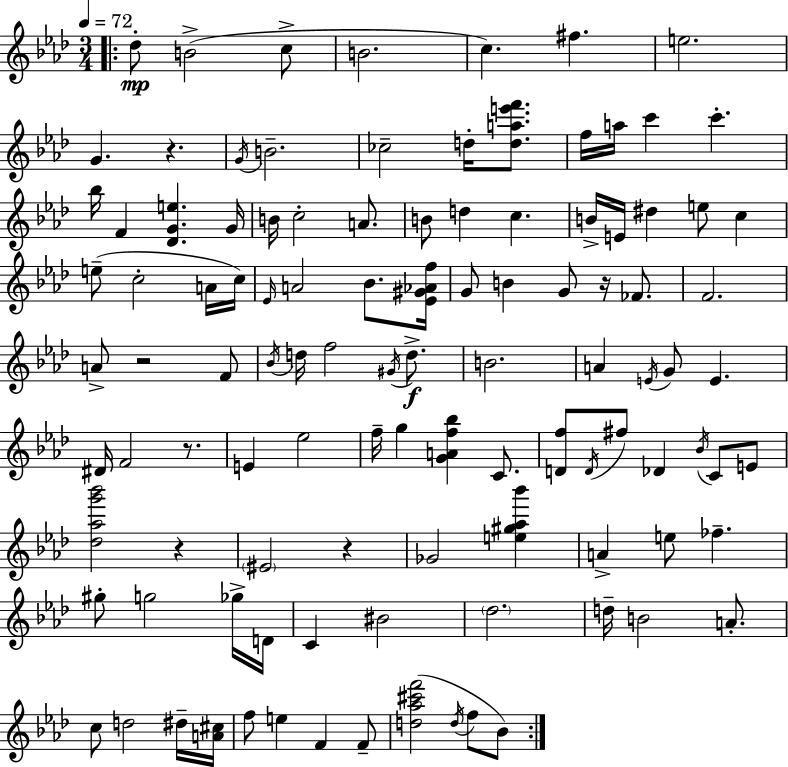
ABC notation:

X:1
T:
M:3/4
L:1/8
Q:1/4=72
K:Fm
|: !mp!.d (!accent!=B4 !accent!c | =B6 | c3) ^f3 | =e6 |
G3 z3 | {/G/2} !tenuto!=B6 | !tenuto!_c4 .=d/2 [=d=a=e'f']3/2 | f/2 =a/2 c'2 .c'3 |
b/2 F2 [DG=e]3 G/2 | =B/2 .c4 =A3/2 | =B =d2 c3 | !accent!=B/2 =E/2 ^d2 =e c2 |
(!tenuto!=e .c4 =A/2 c/2) | {E/2} =A4 B3/2 [E^G_Af]/2 | G =B2 G z/2 _F3/2 | F6 |
!accent!=A z4 F | {/B/2} =d/2 f4 {/^G/2} !f!!accent!=d3/2 | =B6 | =A2 {/=E/2} G =E3 |
^D/2 F4 z3/2 | =E2 _e4 | !tenuto!f/2 g2 [G=Afb]2 C3/2 | [=Df] {/=D/2} ^f _D2 {/B/2} C =E |
[dag'b']4 z2 | ^E4 z2 | _G4 [=e^gab']2 | !accent!=A2 =e !tenuto!_f3 |
.^g =g4 !accent!_g/2 =D/2 | C2 ^B4 | d6 | !tenuto!=d/2 =B4 .=A3/2 |
c =d4 !tenuto!^d/2 [=A^c]/2 | f =e2 F2 !tenuto!F | ([=da^c'f']4 {/=d/2} f B) :|